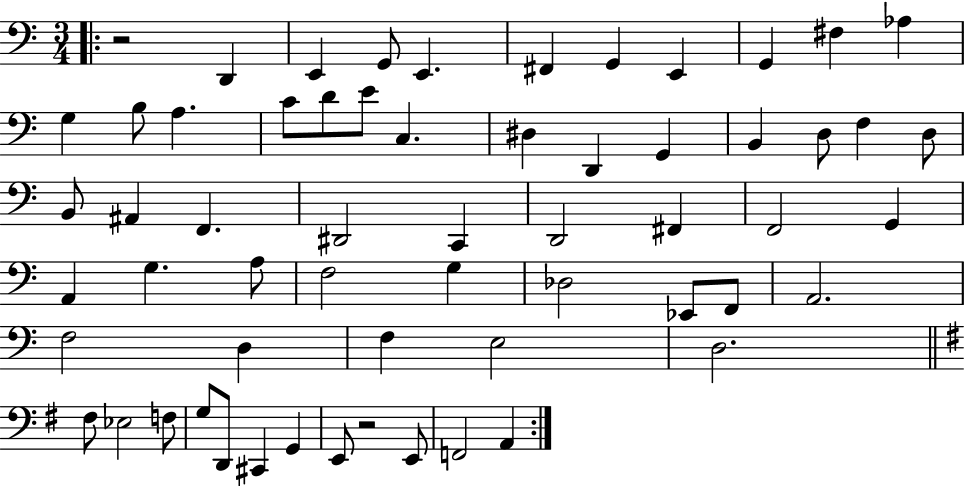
X:1
T:
M:3/4
L:1/8
K:C clef=bass
|: z4 D,,2 | E,,2 G,, E,,3 | ^F,,2 G,,2 E,,2 | G,,2 ^F,2 _A,2 |
G,2 B, A,3 | C D E C,3 | ^D,2 =D,,2 G,,2 | B,,2 D, F,2 D, |
B,, ^A,,2 F,,3 | ^D,,4 C,,2 | D,,4 ^F,,2 | F,,4 G,,2 |
A,,2 G,3 A, | F,4 G,2 | _D,4 _E,, F,, | A,,6 |
F,4 D,2 | F,2 E,4 | D,6 ||
K:G clef=bass
F, _E,4 =F, | G, D,, ^C,,2 G,,2 | E,, z4 E,, | =F,,4 A,,2 :|